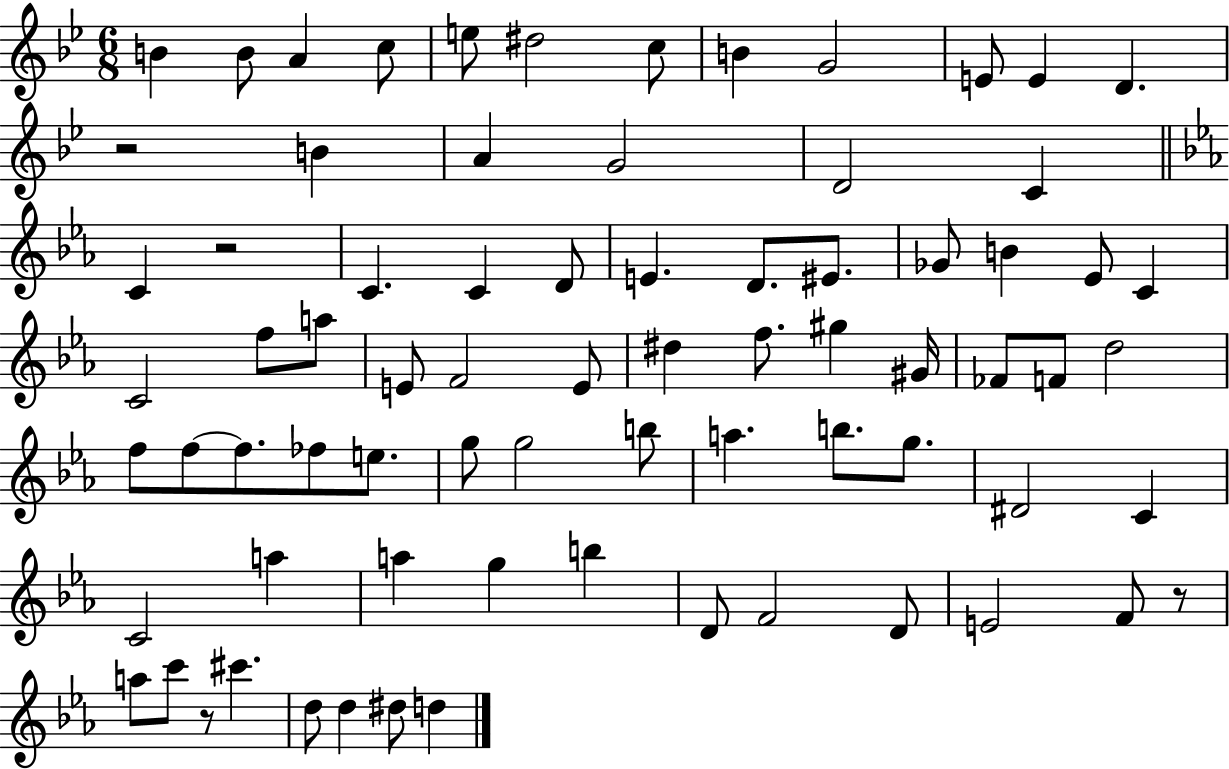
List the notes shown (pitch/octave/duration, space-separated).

B4/q B4/e A4/q C5/e E5/e D#5/h C5/e B4/q G4/h E4/e E4/q D4/q. R/h B4/q A4/q G4/h D4/h C4/q C4/q R/h C4/q. C4/q D4/e E4/q. D4/e. E#4/e. Gb4/e B4/q Eb4/e C4/q C4/h F5/e A5/e E4/e F4/h E4/e D#5/q F5/e. G#5/q G#4/s Fb4/e F4/e D5/h F5/e F5/e F5/e. Fb5/e E5/e. G5/e G5/h B5/e A5/q. B5/e. G5/e. D#4/h C4/q C4/h A5/q A5/q G5/q B5/q D4/e F4/h D4/e E4/h F4/e R/e A5/e C6/e R/e C#6/q. D5/e D5/q D#5/e D5/q